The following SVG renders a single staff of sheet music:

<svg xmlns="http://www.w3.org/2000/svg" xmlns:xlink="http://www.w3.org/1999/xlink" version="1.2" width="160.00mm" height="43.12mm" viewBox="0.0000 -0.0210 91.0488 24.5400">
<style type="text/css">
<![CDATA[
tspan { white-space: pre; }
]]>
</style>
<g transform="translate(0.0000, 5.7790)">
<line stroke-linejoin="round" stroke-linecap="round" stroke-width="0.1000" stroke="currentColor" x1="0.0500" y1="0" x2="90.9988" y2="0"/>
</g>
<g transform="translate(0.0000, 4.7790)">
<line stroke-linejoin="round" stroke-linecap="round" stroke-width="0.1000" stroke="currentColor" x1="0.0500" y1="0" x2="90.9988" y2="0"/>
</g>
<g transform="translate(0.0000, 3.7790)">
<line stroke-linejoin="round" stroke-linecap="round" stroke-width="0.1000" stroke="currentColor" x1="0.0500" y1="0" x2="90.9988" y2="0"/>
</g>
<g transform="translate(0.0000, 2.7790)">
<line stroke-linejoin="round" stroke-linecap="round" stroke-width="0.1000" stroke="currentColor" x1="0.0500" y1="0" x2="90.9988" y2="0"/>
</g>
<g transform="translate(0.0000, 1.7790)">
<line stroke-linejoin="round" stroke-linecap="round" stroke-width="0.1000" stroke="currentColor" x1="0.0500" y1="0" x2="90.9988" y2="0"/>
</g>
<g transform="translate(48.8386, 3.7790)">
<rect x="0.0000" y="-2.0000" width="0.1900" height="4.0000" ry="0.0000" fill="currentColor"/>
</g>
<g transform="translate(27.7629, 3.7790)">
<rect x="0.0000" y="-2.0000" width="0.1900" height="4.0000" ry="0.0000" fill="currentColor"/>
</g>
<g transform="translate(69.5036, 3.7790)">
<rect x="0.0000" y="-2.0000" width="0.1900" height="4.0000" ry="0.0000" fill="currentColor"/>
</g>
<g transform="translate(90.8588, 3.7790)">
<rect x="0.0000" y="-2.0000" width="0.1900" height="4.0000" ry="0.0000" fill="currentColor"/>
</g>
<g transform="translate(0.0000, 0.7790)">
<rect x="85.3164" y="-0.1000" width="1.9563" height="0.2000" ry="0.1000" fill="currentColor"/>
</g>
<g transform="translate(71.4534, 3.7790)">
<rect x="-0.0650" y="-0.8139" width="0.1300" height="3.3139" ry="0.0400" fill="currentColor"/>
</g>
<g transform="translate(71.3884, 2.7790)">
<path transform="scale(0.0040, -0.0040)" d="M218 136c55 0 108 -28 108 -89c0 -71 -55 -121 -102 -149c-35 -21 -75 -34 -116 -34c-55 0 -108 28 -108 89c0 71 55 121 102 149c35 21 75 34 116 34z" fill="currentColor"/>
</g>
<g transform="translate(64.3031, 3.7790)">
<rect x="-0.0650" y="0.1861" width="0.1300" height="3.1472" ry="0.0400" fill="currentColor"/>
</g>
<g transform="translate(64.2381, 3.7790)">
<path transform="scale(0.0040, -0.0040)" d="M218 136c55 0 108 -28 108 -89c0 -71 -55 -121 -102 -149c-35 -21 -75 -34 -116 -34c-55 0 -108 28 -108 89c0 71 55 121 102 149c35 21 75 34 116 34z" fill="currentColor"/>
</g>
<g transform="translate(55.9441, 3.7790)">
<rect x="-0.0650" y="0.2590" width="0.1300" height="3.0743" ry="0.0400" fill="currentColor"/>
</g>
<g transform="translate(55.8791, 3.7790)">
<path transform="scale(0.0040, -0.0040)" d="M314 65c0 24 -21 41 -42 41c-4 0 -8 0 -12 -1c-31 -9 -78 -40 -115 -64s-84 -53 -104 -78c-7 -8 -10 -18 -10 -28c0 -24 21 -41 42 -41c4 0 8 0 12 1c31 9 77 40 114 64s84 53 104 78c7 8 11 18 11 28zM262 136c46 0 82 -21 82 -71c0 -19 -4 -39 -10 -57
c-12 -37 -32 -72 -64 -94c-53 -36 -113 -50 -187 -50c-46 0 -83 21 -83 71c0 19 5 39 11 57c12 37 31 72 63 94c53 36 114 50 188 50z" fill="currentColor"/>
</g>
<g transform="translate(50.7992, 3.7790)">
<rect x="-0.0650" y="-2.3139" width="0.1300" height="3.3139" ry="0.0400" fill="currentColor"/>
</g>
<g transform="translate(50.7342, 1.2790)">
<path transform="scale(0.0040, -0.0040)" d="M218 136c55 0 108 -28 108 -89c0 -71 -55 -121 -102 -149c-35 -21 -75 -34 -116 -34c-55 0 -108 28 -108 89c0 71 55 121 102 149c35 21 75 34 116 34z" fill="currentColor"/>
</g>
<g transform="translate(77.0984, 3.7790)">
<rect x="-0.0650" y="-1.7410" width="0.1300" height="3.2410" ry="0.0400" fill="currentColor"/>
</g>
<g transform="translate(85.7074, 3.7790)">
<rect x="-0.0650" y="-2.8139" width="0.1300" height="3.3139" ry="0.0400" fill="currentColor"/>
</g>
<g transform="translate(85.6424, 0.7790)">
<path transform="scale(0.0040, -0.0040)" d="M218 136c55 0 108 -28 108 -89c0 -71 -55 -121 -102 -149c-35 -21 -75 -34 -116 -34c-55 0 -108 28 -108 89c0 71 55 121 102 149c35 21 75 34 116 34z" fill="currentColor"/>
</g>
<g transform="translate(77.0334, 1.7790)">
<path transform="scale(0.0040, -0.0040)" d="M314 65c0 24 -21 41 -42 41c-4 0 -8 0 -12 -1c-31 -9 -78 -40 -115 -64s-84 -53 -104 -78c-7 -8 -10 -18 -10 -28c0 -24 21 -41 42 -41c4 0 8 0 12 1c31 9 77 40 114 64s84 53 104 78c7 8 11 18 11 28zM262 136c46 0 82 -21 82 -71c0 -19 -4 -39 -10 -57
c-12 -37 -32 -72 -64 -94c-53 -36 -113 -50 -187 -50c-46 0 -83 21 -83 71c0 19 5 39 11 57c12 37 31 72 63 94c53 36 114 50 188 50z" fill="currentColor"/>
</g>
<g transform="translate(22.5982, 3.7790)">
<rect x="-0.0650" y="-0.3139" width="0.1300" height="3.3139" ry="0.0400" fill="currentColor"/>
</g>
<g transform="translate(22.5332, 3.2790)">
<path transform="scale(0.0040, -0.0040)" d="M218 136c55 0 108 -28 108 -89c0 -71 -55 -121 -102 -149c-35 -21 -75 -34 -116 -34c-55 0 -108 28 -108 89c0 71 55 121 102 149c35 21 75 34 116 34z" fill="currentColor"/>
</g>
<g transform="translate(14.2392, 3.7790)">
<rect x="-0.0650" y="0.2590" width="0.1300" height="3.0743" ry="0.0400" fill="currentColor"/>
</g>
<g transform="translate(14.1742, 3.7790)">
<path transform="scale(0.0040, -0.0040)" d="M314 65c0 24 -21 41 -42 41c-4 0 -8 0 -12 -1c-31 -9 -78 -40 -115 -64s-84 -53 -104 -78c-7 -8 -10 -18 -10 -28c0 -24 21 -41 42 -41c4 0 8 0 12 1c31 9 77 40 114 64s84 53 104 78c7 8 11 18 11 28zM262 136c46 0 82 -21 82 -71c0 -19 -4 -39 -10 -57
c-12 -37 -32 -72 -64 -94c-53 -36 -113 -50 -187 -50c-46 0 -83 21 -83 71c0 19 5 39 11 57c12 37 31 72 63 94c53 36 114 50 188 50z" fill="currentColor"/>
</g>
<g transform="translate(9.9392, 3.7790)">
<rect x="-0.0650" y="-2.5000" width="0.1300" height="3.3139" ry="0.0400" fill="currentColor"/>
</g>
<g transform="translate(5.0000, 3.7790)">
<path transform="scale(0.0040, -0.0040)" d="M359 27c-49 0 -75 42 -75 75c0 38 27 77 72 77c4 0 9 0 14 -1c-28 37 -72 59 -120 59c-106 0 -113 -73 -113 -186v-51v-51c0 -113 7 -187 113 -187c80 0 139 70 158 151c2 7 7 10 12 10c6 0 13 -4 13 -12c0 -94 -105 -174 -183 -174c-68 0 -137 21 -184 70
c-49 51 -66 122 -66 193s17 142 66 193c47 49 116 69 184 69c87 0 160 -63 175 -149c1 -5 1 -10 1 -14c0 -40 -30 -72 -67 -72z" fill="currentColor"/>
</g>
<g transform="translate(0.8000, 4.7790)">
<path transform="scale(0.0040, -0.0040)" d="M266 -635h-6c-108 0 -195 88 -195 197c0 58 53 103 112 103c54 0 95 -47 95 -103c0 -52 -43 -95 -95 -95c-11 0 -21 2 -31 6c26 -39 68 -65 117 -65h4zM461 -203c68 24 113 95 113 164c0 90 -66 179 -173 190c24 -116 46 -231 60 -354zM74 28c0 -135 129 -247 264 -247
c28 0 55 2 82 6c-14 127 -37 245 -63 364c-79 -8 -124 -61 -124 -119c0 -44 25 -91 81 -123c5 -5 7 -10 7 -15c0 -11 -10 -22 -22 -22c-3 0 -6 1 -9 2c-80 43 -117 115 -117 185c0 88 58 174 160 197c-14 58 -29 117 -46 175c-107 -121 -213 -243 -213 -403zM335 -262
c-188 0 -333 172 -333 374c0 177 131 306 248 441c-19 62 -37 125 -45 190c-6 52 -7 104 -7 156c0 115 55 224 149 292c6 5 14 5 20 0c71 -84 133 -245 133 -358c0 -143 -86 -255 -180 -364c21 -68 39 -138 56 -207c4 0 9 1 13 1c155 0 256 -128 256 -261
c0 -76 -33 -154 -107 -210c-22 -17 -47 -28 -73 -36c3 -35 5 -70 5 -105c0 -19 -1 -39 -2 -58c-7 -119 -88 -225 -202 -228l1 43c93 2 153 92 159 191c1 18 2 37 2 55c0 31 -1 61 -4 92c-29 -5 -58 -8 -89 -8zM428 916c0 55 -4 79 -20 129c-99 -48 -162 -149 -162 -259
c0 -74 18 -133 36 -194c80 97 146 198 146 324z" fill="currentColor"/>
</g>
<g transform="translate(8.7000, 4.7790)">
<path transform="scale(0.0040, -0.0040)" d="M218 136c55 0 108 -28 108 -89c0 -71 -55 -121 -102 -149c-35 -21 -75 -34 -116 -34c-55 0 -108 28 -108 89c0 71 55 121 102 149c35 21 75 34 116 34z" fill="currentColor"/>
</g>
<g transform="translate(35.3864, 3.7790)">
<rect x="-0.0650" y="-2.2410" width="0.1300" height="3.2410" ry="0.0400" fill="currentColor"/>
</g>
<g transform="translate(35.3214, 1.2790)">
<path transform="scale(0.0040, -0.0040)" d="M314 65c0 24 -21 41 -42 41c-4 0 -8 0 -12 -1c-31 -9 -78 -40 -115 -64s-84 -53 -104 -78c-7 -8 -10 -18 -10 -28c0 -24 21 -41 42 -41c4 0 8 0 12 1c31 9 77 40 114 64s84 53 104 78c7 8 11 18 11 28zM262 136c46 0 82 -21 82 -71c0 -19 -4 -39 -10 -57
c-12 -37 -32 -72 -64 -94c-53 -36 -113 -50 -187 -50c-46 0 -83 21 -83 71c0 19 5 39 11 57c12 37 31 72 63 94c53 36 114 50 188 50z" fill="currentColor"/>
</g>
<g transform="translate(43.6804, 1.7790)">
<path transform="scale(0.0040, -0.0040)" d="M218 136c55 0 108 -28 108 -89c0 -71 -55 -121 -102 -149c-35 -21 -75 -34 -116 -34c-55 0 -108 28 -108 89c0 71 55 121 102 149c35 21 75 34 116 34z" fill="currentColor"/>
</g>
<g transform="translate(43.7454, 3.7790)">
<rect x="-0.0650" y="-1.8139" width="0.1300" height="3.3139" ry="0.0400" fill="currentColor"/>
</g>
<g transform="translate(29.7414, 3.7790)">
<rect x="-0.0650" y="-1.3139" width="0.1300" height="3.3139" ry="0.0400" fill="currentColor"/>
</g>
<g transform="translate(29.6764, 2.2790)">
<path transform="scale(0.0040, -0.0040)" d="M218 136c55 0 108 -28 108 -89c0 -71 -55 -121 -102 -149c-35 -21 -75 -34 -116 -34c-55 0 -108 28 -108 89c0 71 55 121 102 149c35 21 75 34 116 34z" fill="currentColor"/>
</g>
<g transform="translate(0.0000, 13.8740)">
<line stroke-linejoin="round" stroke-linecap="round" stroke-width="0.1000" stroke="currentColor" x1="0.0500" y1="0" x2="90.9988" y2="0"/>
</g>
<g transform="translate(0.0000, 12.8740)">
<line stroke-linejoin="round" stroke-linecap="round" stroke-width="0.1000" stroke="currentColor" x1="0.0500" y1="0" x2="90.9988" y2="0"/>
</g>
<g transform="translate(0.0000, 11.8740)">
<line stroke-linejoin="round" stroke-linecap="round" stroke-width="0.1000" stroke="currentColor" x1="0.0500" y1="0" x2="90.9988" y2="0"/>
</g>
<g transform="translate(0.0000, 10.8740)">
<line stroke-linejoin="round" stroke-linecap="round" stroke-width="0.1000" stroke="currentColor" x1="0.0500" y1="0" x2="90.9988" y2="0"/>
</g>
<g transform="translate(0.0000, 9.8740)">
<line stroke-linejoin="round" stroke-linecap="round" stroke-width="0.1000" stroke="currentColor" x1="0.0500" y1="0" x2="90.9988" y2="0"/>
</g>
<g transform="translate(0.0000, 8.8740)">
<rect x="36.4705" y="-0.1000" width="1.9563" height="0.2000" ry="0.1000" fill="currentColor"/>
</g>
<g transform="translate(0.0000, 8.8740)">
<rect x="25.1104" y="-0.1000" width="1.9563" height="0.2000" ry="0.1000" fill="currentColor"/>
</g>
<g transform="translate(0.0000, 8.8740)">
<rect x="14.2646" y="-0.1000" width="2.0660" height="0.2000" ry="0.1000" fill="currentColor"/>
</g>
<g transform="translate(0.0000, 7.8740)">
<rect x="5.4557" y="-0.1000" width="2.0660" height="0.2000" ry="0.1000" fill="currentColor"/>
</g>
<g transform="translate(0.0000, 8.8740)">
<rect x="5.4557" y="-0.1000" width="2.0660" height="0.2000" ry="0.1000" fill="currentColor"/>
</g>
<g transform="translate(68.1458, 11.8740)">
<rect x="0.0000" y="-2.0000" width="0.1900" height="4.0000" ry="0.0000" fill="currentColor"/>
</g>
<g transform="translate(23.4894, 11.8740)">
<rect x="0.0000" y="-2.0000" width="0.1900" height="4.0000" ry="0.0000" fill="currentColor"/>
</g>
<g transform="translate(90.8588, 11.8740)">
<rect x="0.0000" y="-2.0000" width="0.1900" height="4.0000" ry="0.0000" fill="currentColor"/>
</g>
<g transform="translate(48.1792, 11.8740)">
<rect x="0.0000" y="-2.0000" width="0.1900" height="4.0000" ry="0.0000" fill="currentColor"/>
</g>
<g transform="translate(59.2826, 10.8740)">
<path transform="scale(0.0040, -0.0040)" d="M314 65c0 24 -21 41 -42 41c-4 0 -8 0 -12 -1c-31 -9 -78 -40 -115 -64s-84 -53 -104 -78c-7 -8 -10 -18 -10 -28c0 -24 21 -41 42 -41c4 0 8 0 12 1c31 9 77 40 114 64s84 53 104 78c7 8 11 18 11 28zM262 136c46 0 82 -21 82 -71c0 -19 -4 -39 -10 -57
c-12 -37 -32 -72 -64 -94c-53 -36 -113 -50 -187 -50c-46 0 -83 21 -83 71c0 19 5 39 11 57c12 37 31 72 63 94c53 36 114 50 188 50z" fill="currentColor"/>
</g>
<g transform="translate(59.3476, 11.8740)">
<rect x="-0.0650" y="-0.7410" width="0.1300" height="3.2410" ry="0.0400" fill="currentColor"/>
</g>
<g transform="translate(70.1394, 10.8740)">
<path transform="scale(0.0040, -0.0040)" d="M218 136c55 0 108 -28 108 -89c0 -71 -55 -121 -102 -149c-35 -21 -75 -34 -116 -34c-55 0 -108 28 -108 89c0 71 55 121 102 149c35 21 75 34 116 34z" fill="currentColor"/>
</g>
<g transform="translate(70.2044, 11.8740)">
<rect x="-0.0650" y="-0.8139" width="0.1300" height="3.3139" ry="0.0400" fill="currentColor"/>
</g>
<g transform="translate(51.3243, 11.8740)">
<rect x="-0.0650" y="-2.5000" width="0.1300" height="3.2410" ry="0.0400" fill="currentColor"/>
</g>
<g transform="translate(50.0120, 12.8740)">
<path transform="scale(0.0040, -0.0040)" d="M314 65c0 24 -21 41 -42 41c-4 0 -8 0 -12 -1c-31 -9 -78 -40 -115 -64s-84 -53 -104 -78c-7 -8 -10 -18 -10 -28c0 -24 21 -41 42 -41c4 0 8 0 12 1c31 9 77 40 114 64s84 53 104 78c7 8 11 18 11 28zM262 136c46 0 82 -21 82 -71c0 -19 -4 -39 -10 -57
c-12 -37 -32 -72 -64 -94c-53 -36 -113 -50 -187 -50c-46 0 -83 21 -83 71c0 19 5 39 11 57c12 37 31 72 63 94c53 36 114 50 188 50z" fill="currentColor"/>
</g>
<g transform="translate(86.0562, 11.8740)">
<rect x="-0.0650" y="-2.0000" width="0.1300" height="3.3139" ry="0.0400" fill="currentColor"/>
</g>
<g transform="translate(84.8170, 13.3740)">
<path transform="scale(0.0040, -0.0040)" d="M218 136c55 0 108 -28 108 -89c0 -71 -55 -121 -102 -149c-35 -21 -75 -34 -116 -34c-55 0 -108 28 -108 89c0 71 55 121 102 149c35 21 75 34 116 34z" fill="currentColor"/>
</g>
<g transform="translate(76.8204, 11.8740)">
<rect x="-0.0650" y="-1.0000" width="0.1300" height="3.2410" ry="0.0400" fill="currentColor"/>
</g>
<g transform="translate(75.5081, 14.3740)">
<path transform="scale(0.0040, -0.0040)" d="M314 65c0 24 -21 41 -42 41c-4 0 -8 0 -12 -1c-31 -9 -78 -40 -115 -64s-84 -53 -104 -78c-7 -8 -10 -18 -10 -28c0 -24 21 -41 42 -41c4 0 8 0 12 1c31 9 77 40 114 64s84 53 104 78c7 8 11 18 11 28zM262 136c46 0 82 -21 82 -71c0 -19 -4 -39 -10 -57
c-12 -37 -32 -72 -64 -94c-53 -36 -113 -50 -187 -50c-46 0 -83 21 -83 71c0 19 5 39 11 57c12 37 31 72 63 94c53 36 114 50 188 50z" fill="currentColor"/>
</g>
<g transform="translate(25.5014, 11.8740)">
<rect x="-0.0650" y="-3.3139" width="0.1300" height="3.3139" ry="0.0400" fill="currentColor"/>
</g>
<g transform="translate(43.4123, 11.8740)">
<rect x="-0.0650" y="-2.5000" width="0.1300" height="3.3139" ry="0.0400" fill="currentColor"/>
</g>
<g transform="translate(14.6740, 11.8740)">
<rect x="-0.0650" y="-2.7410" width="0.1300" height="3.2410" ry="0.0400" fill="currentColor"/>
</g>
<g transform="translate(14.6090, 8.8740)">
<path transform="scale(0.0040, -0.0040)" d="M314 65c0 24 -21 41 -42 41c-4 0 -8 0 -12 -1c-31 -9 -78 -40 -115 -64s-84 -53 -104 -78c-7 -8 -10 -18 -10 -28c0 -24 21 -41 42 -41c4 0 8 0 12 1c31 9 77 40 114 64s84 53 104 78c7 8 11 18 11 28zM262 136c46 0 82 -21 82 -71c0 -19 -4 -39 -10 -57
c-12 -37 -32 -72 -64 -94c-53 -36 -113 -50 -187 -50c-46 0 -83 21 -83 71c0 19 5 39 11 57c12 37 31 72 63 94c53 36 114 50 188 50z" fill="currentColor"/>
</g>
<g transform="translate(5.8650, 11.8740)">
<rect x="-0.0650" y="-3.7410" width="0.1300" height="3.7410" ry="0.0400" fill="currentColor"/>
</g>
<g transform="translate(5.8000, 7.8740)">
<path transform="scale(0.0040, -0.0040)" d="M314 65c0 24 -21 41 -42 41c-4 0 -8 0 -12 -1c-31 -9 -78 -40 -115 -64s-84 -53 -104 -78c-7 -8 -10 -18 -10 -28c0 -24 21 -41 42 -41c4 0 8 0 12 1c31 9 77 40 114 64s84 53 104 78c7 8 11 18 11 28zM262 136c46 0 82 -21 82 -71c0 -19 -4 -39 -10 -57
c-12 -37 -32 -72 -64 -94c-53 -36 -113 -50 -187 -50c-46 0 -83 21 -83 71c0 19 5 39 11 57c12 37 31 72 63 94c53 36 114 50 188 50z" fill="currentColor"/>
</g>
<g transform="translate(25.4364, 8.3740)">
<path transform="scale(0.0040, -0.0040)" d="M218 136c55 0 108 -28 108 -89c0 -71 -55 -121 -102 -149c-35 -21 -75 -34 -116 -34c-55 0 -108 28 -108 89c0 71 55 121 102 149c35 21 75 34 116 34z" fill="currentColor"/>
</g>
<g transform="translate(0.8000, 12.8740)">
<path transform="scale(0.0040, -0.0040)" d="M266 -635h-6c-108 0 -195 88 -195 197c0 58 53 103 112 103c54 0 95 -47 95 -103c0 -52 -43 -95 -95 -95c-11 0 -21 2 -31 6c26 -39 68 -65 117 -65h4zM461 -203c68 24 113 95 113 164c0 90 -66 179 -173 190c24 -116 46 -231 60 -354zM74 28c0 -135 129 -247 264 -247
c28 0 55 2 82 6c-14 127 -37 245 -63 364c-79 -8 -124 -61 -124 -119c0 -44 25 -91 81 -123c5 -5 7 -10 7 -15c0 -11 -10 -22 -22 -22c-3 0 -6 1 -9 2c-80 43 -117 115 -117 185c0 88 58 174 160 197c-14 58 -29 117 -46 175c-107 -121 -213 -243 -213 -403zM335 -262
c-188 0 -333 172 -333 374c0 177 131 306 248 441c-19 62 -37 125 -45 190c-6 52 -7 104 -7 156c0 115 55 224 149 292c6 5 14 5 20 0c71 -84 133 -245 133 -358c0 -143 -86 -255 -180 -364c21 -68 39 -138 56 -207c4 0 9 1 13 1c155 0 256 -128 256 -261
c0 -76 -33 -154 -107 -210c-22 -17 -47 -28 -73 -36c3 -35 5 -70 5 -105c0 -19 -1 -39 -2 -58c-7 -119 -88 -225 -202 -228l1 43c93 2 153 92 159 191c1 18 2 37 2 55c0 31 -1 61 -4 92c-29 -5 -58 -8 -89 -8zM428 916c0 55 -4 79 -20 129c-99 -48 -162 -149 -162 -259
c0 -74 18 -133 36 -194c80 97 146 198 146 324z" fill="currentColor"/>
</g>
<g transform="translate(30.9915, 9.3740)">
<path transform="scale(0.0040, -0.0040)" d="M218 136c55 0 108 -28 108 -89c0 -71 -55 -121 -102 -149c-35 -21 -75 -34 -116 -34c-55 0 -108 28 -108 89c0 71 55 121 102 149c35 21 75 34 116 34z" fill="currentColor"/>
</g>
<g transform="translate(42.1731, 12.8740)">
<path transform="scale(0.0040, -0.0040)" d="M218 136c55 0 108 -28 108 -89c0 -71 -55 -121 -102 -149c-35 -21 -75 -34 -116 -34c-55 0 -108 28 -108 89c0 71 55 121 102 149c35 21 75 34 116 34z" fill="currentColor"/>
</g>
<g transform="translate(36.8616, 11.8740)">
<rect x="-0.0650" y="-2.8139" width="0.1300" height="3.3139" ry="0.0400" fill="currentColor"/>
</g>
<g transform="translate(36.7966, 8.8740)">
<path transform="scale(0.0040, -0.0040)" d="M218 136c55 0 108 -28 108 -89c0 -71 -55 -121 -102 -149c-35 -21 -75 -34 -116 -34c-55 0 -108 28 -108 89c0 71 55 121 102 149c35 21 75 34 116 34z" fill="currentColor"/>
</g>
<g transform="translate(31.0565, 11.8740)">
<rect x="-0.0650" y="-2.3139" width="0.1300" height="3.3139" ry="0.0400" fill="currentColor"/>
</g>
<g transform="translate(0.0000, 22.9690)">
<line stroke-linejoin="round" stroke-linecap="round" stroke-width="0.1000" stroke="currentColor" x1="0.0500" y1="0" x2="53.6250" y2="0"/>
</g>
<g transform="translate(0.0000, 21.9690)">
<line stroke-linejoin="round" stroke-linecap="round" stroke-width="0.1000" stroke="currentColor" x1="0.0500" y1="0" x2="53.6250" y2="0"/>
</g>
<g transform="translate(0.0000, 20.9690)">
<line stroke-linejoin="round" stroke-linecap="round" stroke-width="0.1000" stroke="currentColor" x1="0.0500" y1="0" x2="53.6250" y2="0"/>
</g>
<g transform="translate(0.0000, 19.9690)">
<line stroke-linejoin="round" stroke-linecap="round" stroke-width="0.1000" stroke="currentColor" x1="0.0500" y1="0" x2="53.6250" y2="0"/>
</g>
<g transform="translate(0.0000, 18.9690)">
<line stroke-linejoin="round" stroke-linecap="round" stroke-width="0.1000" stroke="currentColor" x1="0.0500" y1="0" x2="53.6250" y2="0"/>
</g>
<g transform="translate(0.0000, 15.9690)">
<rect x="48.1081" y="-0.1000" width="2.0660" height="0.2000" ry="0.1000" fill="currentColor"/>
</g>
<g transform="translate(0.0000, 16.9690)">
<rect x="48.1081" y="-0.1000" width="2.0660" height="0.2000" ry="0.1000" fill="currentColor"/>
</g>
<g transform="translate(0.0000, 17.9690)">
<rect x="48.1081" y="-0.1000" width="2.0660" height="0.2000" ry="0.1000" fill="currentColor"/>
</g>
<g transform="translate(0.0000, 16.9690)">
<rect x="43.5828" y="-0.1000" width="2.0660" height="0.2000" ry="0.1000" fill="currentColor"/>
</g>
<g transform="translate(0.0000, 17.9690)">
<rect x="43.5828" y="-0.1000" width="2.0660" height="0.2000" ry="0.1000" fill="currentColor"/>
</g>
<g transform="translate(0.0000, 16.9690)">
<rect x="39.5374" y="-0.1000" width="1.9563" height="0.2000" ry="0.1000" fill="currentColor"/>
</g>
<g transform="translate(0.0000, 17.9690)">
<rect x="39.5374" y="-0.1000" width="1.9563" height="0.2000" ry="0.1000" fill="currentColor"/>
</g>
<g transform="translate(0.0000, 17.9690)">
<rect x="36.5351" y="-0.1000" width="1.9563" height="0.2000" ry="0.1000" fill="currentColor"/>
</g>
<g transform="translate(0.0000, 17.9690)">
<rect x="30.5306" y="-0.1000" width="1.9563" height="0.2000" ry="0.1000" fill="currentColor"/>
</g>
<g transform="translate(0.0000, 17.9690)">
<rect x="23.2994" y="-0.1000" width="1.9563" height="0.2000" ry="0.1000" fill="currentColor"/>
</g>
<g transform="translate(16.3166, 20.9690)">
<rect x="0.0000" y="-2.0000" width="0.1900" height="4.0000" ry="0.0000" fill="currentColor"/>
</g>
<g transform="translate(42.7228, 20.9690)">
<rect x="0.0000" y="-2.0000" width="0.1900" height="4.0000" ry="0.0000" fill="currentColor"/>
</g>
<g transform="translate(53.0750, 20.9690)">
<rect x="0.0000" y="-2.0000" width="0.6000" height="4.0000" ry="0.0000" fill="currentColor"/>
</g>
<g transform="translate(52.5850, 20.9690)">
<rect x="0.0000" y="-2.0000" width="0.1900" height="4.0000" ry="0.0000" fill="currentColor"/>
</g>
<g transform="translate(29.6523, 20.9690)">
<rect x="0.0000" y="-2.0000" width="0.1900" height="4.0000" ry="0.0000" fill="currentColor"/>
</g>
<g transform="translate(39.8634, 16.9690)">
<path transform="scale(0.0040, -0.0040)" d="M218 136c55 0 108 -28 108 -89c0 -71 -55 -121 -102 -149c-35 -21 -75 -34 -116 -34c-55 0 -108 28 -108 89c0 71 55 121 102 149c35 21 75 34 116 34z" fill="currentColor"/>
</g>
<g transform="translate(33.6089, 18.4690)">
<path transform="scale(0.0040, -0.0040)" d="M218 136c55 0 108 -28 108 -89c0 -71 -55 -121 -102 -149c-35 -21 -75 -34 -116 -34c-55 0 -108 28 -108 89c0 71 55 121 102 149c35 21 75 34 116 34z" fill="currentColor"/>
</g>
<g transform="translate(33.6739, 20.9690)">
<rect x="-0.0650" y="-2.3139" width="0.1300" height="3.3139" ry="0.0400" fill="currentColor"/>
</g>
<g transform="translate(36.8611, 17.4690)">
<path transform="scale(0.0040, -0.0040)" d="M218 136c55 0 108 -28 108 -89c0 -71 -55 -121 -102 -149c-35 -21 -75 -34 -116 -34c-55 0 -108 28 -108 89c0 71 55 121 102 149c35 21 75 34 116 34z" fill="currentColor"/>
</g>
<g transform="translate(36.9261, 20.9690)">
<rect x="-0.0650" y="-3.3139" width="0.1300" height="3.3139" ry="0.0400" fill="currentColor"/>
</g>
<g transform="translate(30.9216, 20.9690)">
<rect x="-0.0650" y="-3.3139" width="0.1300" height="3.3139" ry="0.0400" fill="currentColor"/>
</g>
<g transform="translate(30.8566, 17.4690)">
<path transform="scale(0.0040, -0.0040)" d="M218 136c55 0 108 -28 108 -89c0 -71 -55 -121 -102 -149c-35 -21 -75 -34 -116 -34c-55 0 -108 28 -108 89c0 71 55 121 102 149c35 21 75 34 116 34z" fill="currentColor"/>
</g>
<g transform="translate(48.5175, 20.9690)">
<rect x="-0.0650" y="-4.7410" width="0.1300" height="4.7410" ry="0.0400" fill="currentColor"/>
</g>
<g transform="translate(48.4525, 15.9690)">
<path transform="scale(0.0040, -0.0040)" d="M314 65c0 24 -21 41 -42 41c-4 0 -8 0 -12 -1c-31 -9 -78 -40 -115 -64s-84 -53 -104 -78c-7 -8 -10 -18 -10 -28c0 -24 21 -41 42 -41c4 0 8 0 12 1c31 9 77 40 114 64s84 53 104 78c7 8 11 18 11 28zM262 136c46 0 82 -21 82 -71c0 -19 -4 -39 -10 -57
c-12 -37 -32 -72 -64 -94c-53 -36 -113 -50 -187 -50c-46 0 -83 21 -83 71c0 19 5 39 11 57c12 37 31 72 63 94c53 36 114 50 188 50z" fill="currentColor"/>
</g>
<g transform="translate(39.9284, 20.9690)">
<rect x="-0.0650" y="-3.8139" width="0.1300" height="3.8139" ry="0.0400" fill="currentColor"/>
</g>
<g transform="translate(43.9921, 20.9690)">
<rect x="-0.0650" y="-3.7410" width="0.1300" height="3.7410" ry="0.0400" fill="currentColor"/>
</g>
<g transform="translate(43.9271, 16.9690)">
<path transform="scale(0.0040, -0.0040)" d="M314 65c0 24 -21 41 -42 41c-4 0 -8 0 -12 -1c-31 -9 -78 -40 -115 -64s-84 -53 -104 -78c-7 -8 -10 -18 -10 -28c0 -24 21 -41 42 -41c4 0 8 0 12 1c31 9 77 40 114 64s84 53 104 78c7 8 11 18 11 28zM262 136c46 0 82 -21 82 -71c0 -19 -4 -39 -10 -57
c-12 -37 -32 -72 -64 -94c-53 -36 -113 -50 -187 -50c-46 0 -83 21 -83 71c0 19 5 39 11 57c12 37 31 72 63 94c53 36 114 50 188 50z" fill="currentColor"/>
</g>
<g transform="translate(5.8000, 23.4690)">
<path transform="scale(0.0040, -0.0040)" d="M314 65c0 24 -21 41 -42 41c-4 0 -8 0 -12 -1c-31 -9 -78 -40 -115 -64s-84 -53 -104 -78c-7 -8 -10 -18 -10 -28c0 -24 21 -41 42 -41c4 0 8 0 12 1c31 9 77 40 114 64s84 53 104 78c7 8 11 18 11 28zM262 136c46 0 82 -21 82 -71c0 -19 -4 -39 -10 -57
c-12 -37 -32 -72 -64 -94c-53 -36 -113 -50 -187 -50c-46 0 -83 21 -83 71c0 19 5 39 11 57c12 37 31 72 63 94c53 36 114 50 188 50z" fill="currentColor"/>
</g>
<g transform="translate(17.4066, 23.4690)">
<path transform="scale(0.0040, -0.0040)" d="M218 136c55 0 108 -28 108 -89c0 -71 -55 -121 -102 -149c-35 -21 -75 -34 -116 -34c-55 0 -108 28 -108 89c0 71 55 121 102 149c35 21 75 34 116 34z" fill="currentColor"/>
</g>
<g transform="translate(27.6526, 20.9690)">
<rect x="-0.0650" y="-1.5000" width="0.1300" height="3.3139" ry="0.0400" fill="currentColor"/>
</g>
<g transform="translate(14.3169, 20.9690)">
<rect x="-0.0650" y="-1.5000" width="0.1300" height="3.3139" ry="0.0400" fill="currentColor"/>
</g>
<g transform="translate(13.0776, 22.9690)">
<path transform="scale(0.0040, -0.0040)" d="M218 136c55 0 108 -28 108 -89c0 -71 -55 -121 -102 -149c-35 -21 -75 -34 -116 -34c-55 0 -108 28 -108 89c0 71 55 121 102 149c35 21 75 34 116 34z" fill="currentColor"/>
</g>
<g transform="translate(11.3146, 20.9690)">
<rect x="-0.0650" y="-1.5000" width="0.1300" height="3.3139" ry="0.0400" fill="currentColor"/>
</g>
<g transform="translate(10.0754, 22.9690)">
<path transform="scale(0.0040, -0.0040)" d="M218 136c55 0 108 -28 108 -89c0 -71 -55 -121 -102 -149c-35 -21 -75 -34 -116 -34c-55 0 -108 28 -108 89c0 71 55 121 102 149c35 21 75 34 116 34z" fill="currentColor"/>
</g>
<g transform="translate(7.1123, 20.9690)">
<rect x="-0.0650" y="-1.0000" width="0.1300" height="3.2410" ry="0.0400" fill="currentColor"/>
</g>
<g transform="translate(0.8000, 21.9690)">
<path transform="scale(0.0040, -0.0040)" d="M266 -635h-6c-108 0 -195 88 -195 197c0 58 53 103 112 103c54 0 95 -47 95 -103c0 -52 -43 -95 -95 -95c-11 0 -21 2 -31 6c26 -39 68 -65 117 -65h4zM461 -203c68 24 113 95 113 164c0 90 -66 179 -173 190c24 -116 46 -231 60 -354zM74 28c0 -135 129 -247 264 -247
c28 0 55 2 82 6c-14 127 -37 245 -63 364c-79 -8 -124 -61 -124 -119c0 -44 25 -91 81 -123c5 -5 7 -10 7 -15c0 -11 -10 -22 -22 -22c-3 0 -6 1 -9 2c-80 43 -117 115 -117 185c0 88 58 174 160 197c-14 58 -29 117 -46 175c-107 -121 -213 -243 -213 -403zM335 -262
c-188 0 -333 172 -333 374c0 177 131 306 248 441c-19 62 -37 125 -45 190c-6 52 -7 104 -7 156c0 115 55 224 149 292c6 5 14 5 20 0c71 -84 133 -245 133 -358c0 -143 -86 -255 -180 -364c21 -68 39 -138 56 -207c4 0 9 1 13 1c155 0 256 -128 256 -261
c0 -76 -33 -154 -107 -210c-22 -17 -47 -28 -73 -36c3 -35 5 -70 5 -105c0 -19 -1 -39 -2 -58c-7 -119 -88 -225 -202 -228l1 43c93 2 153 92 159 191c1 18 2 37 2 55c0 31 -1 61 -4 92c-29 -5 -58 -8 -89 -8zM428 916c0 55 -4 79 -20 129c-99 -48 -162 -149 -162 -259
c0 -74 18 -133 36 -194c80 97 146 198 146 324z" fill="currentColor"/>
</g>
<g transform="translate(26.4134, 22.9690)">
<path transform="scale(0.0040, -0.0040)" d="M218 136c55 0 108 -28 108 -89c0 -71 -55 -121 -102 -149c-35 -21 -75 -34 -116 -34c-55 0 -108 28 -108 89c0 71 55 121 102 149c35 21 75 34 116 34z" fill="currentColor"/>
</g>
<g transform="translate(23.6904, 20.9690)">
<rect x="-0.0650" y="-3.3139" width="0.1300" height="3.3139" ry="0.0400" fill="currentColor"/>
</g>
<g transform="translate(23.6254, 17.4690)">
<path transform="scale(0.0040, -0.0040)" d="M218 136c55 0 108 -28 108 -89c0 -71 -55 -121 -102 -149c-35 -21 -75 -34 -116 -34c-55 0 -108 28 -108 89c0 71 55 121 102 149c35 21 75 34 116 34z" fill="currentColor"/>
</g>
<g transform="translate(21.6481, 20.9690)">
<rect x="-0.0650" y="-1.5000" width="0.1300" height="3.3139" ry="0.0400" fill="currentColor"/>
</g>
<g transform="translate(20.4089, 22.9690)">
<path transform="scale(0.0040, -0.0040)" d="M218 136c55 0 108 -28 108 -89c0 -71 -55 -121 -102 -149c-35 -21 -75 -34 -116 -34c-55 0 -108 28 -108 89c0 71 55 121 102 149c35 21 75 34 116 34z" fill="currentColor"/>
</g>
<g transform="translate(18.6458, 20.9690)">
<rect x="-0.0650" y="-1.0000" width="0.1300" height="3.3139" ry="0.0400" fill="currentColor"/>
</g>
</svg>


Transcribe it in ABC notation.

X:1
T:
M:C
L:1/8
K:C
G2 B4 c2 | e2 g4 f2 | g2 B4 B2 | d2 f4 a2 |
c'4 a4 | b2 g2 a2 G2 | G4 d4 | d2 D4 F2 |
D4 E2 E2 | D2 E2 b2 E2 | b2 g2 b2 c'2 | c'4 e'4 |]